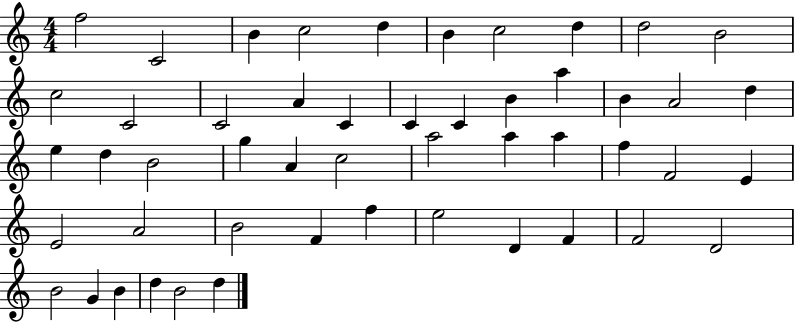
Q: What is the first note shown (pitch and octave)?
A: F5